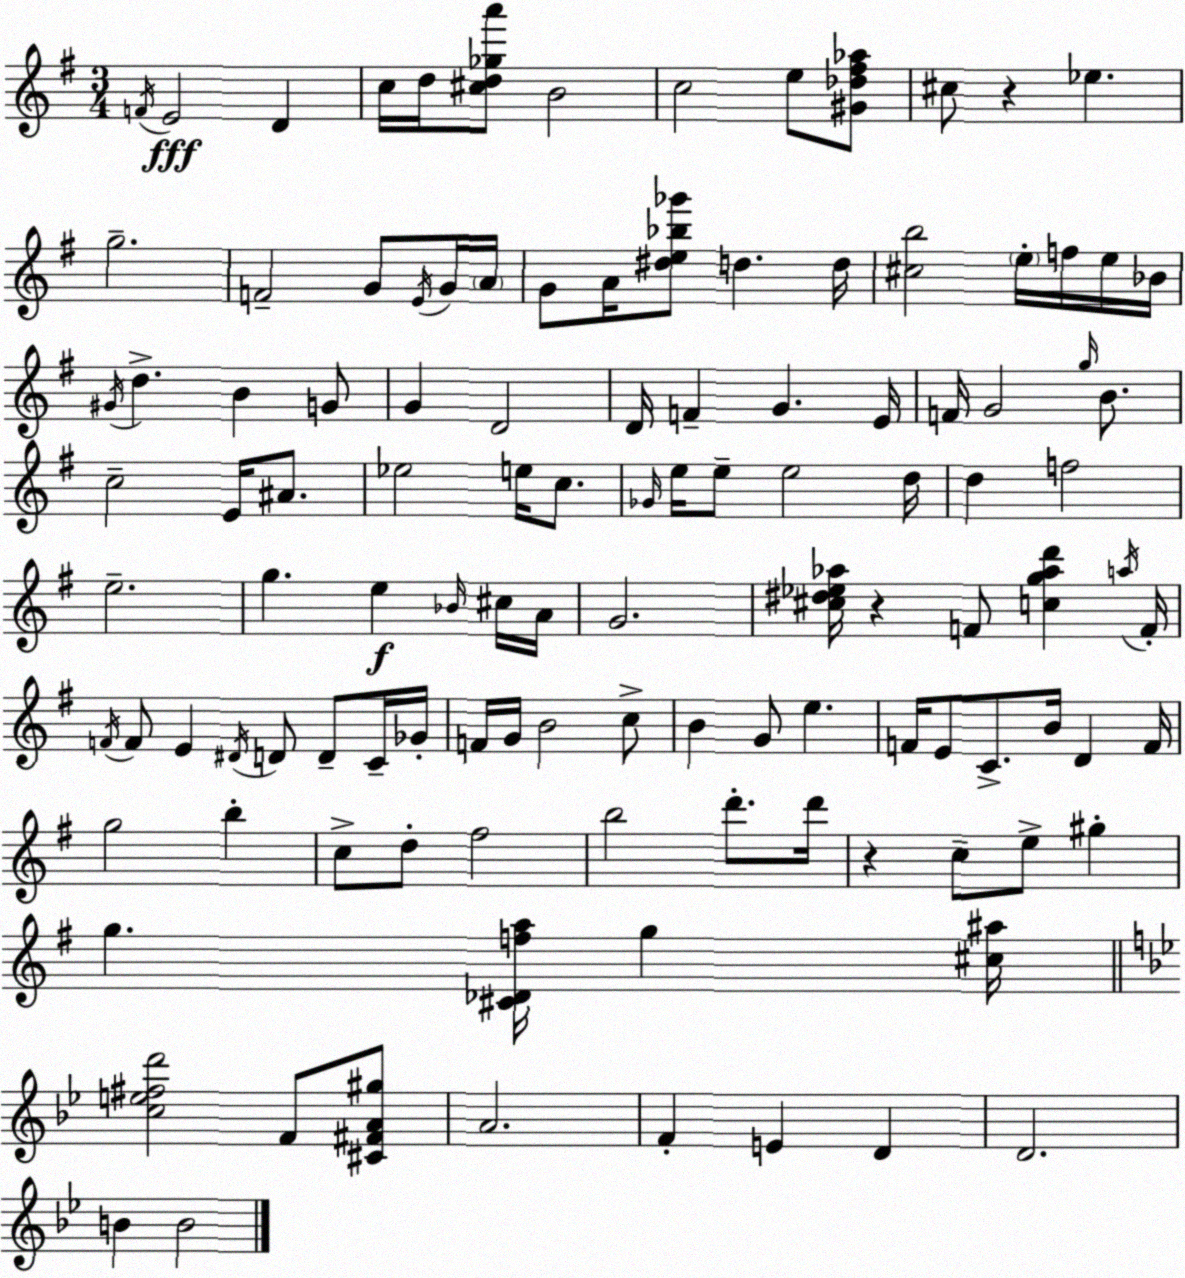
X:1
T:
M:3/4
L:1/8
K:G
{/=F/2} !fff!E4 D2 | c/2 d/2 [^cd_ga'] B4 | c4 e [^G_df_a] | ^c z2 _e3 |
!tenuto!g6 | !tenuto!=F4 G {/E/2} G/2 A/2 | G A/2 [^de_b_g'] =d3 =d/2 | [^cb]4 .e/2 =f/2 e/2 _B/2 |
{/^G/2} !accent!d3 B2 =G | G2 D4 | D/2 !tenuto!=F2 G3 E/2 | =F/2 G4 {g/2} B3/2 |
!tenuto!c4 E/2 ^A3/2 | _e4 =e/2 c3/2 | {_G/2} e/2 !tenuto!e e4 d/2 | d2 =f4 |
!tenuto!e6 | g3 !f!e2 {_B/2} ^c/2 A/2 | G6 | [^c^d_e_a]/2 z2 =F [=cg_a=d']2 {/=a/2} .=F/2 |
{/=F/2} =F E2 {/^D/2} =D !tenuto!=D !tenuto!C/2 ._G/2 | =F/2 G/2 B4 !accent!c | B2 G e3 | =F/2 E !accent!C3/2 B/2 D2 =F/2 |
g4 .b2 | !accent!c .d f4 | b4 .d'3/2 d'/2 | z2 !tenuto!c !accent!e .^g2 |
g3 [^C_D=fa]/2 g2 [^c^a]/2 ||
K:Bb
[c=e^fd']4 =F [^C^FA^g] | A6 | .F2 =E2 D2 | D6 |
=B2 =B4 |]